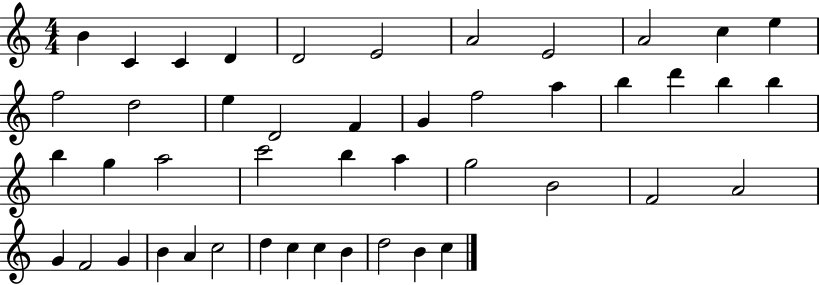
X:1
T:
M:4/4
L:1/8
K:C
B2 C2 C2 D2 | D4 E4 | A4 E4 | A4 c2 e2 |
f4 d4 | e2 D4 F2 | G2 f4 a2 | b2 d'2 b2 b2 |
b2 g2 a4 | c'4 b2 a2 | g4 B4 | F4 A4 |
G2 F4 G2 | B2 A2 c4 | d2 c2 c2 B2 | d4 B2 c2 |]